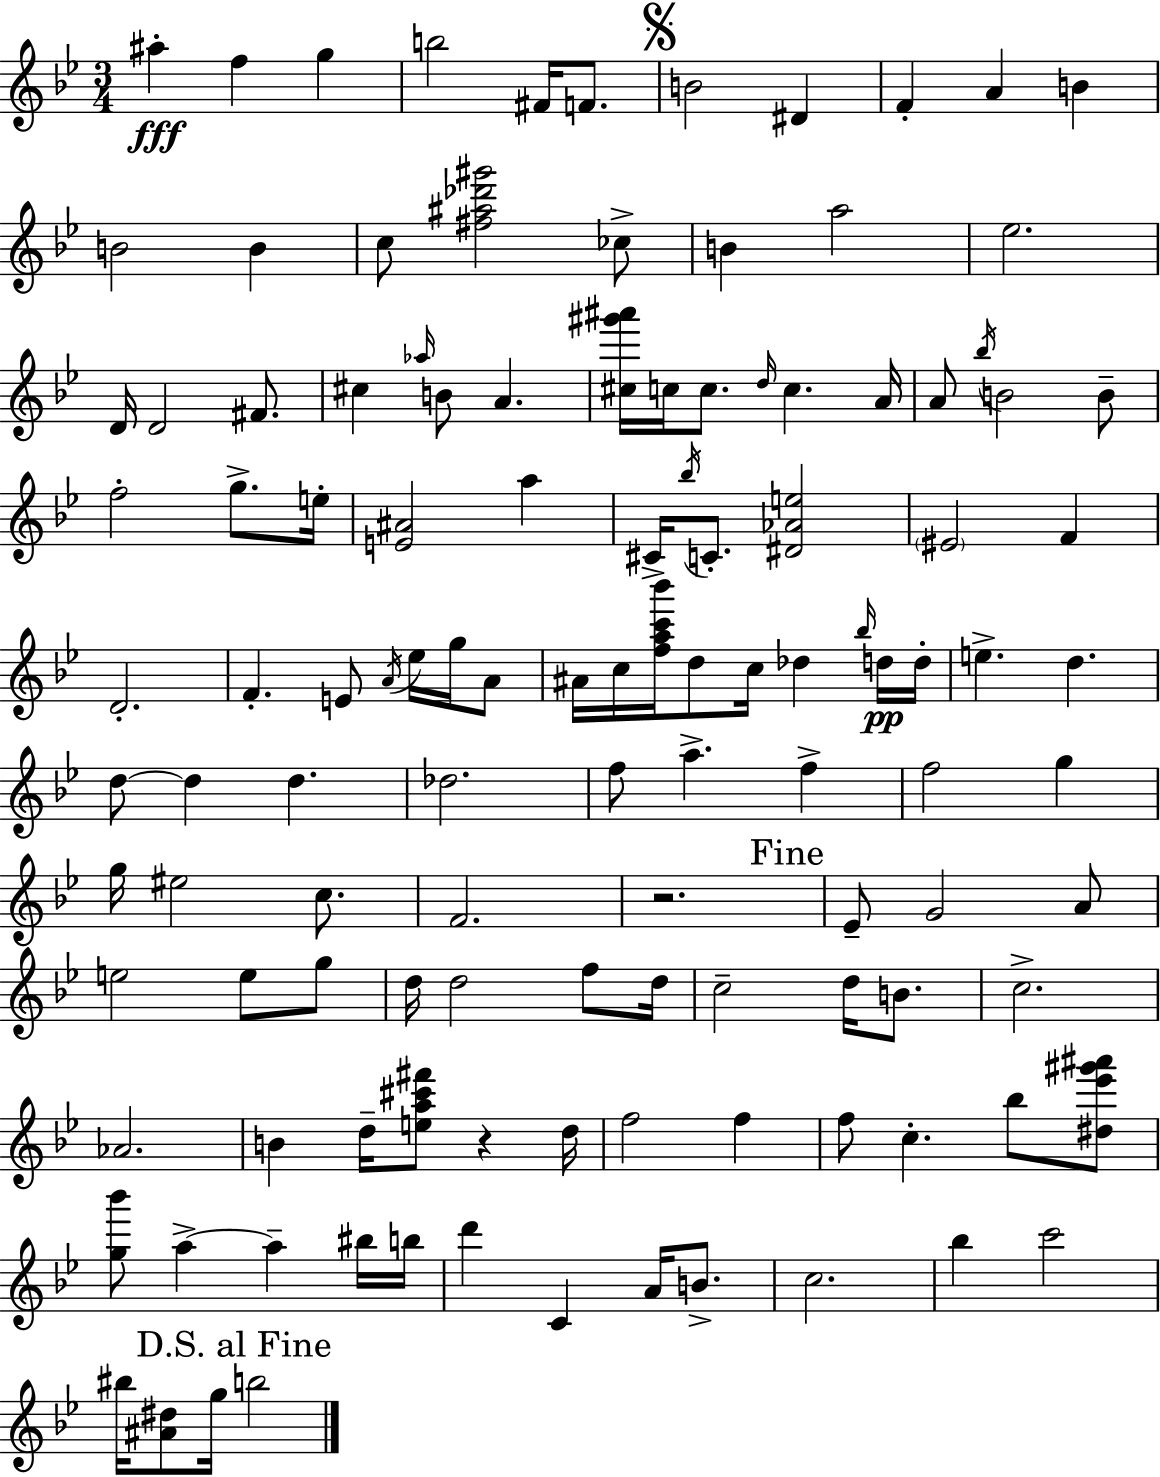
{
  \clef treble
  \numericTimeSignature
  \time 3/4
  \key bes \major
  ais''4-.\fff f''4 g''4 | b''2 fis'16 f'8. | \mark \markup { \musicglyph "scripts.segno" } b'2 dis'4 | f'4-. a'4 b'4 | \break b'2 b'4 | c''8 <fis'' ais'' des''' gis'''>2 ces''8-> | b'4 a''2 | ees''2. | \break d'16 d'2 fis'8. | cis''4 \grace { aes''16 } b'8 a'4. | <cis'' gis''' ais'''>16 c''16 c''8. \grace { d''16 } c''4. a'16 | a'8 \acciaccatura { bes''16 } b'2 b'8-- | \break f''2-. g''8.-> e''16-. | <e' ais'>2 a''4 | cis'16-> \acciaccatura { bes''16 } c'8.-. <dis' aes' e''>2 | \parenthesize eis'2 f'4 | \break d'2.-. | f'4.-. e'8 \acciaccatura { a'16 } ees''16 g''16 a'8 | ais'16 c''16 <f'' a'' c''' bes'''>16 d''8 c''16 des''4 \grace { bes''16 }\pp d''16 d''16-. | e''4.-> d''4. | \break d''8~ d''4 d''4. | des''2. | f''8 a''4.-> f''4-> | f''2 g''4 | \break g''16 eis''2 c''8. | f'2. | r2. | \once \override Score.RehearsalMark.break-visibility = #begin-of-line-invisible \once \override Score.RehearsalMark.self-alignment-X = #RIGHT \mark "Fine" ees'8-- g'2 a'8 | \break e''2 e''8 g''8 | d''16 d''2 f''8 d''16 | c''2-- d''16 b'8. | c''2.-> | \break aes'2. | b'4 d''16-- <e'' a'' cis''' fis'''>8 r4 d''16 | f''2 f''4 | f''8 c''4.-. bes''8 <dis'' ees''' gis''' ais'''>8 | \break <g'' bes'''>8 a''4->~ a''4-- bis''16 b''16 | d'''4 c'4 a'16 b'8.-> | c''2. | bes''4 c'''2 | \break bis''16 <ais' dis''>8 g''16 b''2 | \once \override Score.RehearsalMark.break-visibility = #begin-of-line-invisible \once \override Score.RehearsalMark.self-alignment-X = #RIGHT \mark "D.S. al Fine" \bar "|."
}